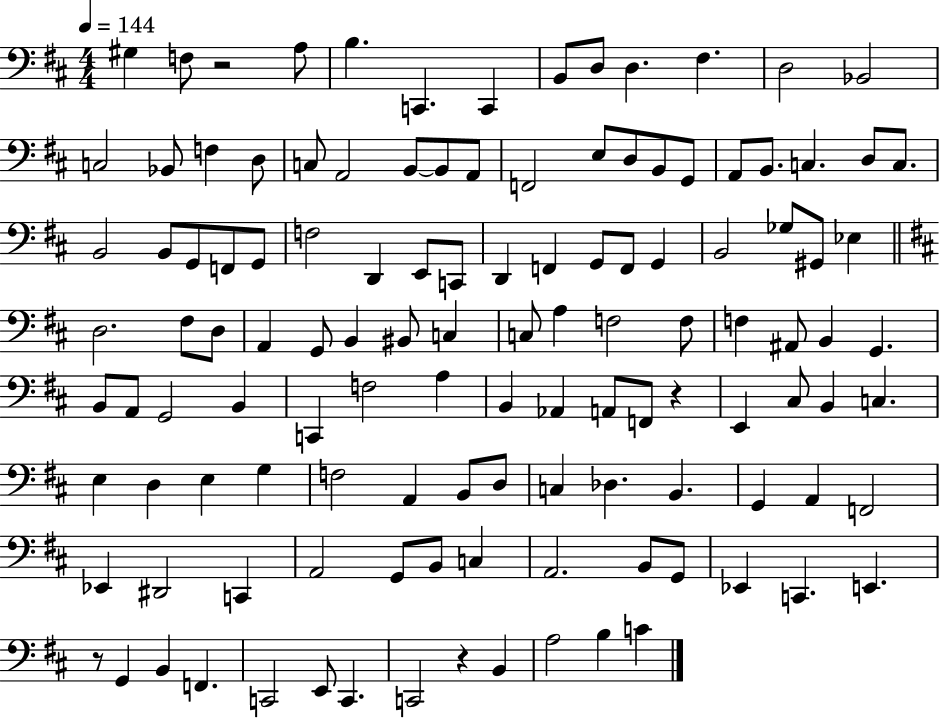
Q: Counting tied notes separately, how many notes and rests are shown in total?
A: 122